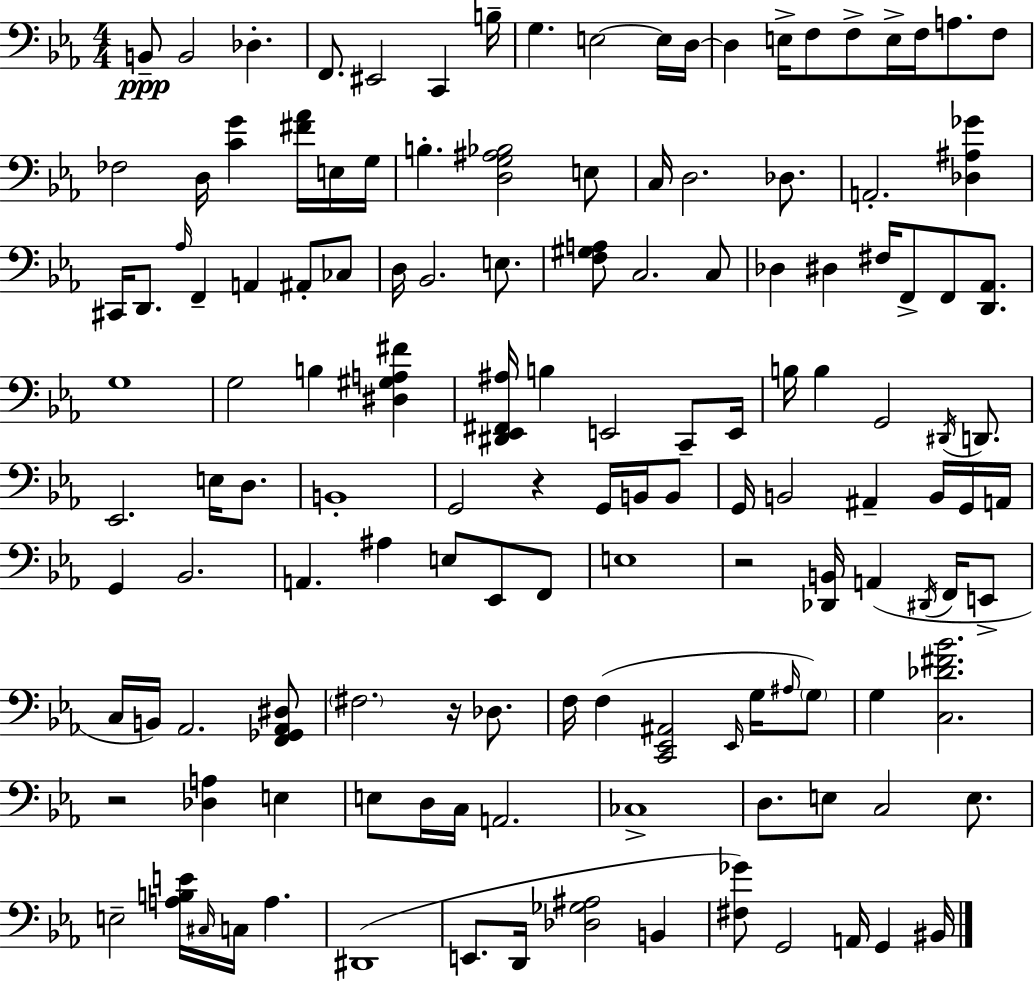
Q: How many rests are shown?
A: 4